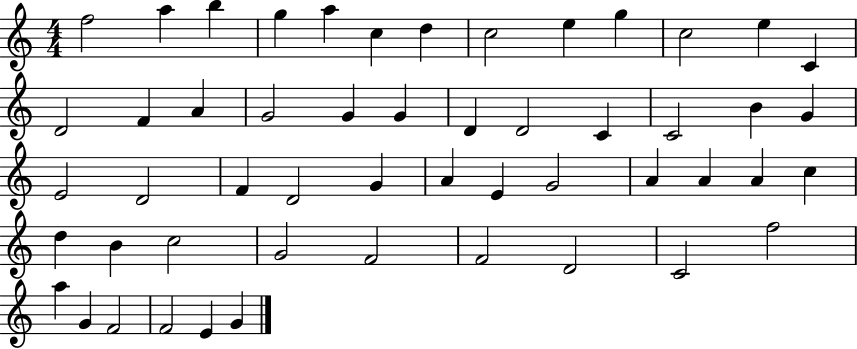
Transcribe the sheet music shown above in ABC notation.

X:1
T:
M:4/4
L:1/8
K:C
f4 a2 b2 | g2 a2 c2 d2 | c4 e2 g2 | c4 e2 C2 |
D4 F2 A2 | G4 G2 G2 | D2 D4 C2 | C4 B2 G2 |
E4 D4 | F2 D4 G2 | A2 E2 G4 | A2 A2 A2 c2 |
d2 B2 c4 | G4 F4 | F4 D4 | C4 f4 |
a2 G2 F4 | F4 E2 G2 |]